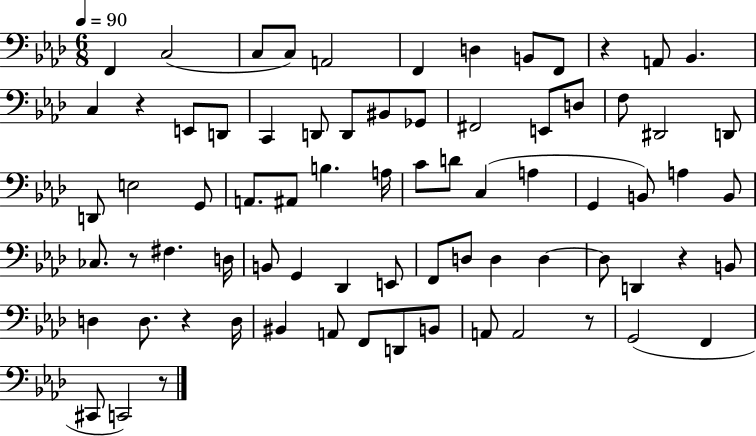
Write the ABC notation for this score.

X:1
T:
M:6/8
L:1/8
Q:1/4=90
K:Ab clef=bass
F,,2 (C,4 | C, C,) =A,,4 | F,,2 =D,2 =B,, F,, | z2 =A,, B,,3 |
C,2 z2 =E,, =D,, | C,,2 =D,, =D,, ^B,, _G,, | ^F,,4 =E,, =D, | F, ^D,,4 =D,, |
=D,, =E,4 G,, | =A,,3/2 ^A,, =B,3 =A,/2 | C =D (C,2 =A,2 | G,,2 =B,,) =A,2 =B,, |
_C,3/2 z ^F,3 =D,/2 | =B,, G,,2 D,,2 =E,, | F,, =D, =D,2 =D,2- | =D, =D,,2 z2 =B,, |
=D,2 =D,3/2 z2 =D,/2 | ^B,,2 =A,, F,, =D,, =B,, | =A,, =A,,4 z | (G,,4 F,,2 |
^C,, =C,,4) z |]